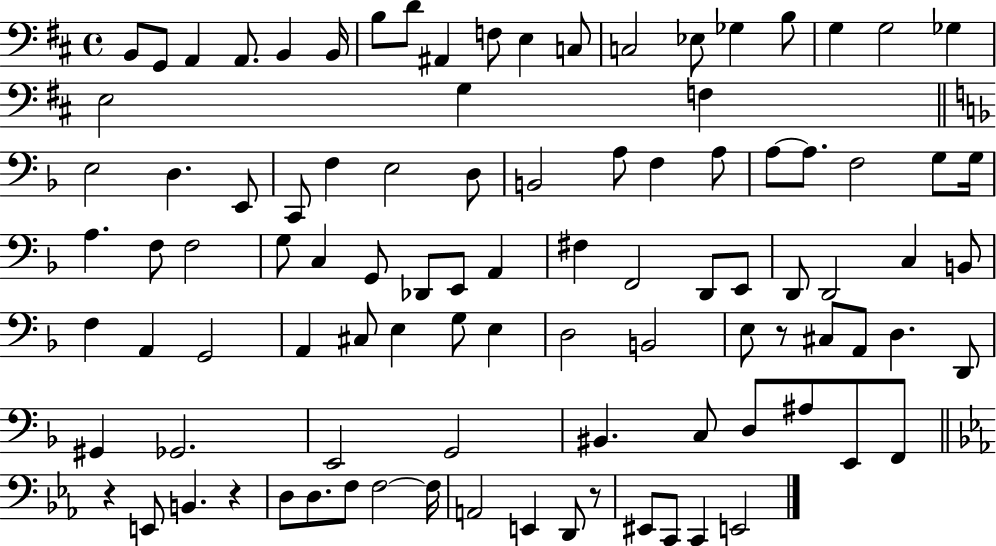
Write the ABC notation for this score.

X:1
T:
M:C
L:1/8
K:D clef=bass
B,, G,, A,,2 A,,3/2 B,,2 B,,/2 | B, D ^A,,2 =F, E,2 =C, | =C,4 _E, _G,2 B, | G,2 G,4 _G,2 |
E,4 G,2 =F,2 ||
K:Dm clef=bass
E,4 D,3 E,, | C,, F,2 E,4 D, | =B,,4 A, F,2 A, | A,- A,3/2 F,4 G, G,/2 |
A,3 F, F,4 | G, C,2 G,, _D,, E,, A,,2 | ^F,2 =F,,4 D,, E,, | D,, D,,4 C,2 =B,, |
F,2 A,,2 G,,4 | A,,2 ^C, E,2 G, E,2 | D,4 =B,,4 | E, z ^C, A,, D,3 D,, |
^G,,2 _G,,6 | E,,4 G,,4 | ^B,,3 C, D, ^A, E,, F,, ||
K:Eb clef=bass
z2 =E,, =B,,3 z2 | D, D,3/2 F, F,4- F,/2 | =A,,4 =E,,2 D,, z | ^E,, C,, C,,2 =E,,4 |]